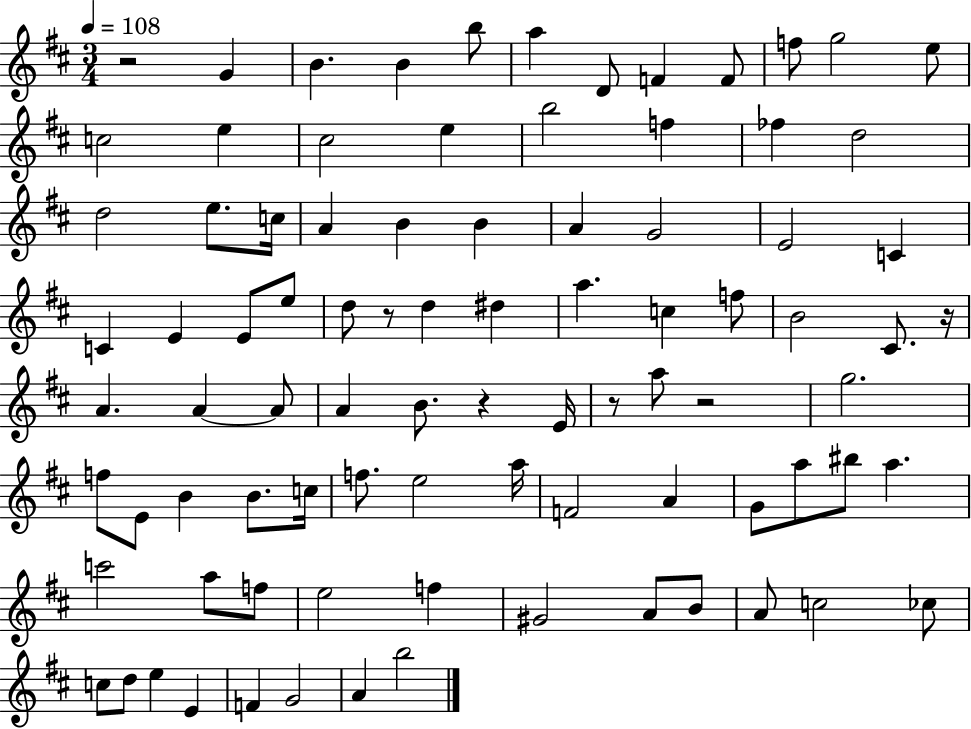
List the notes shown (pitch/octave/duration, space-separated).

R/h G4/q B4/q. B4/q B5/e A5/q D4/e F4/q F4/e F5/e G5/h E5/e C5/h E5/q C#5/h E5/q B5/h F5/q Fb5/q D5/h D5/h E5/e. C5/s A4/q B4/q B4/q A4/q G4/h E4/h C4/q C4/q E4/q E4/e E5/e D5/e R/e D5/q D#5/q A5/q. C5/q F5/e B4/h C#4/e. R/s A4/q. A4/q A4/e A4/q B4/e. R/q E4/s R/e A5/e R/h G5/h. F5/e E4/e B4/q B4/e. C5/s F5/e. E5/h A5/s F4/h A4/q G4/e A5/e B#5/e A5/q. C6/h A5/e F5/e E5/h F5/q G#4/h A4/e B4/e A4/e C5/h Cb5/e C5/e D5/e E5/q E4/q F4/q G4/h A4/q B5/h